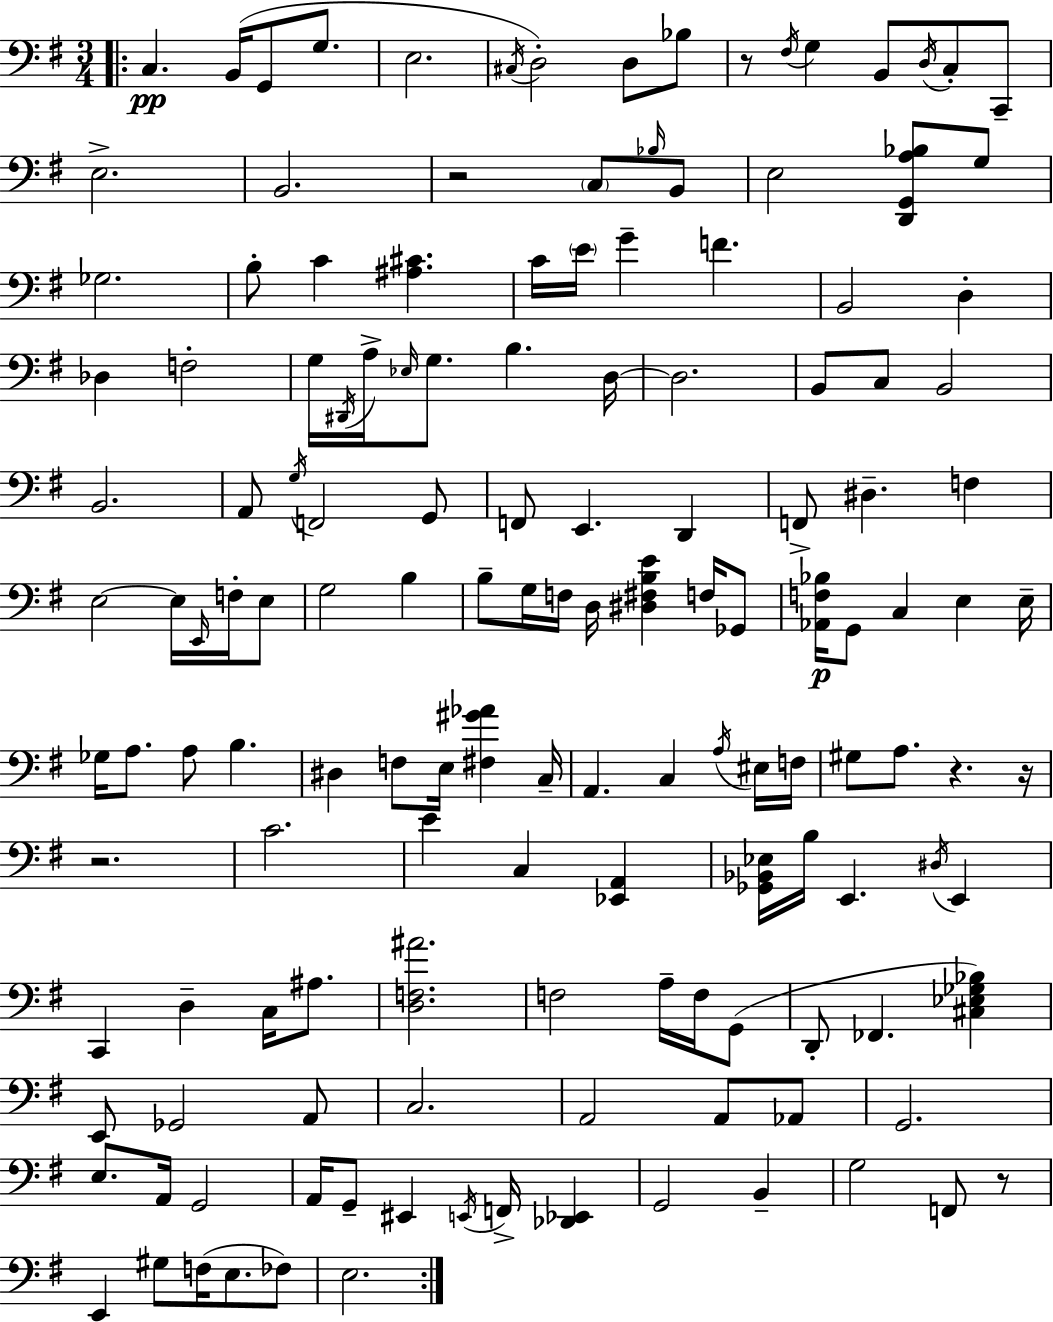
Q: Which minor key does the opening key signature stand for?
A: E minor